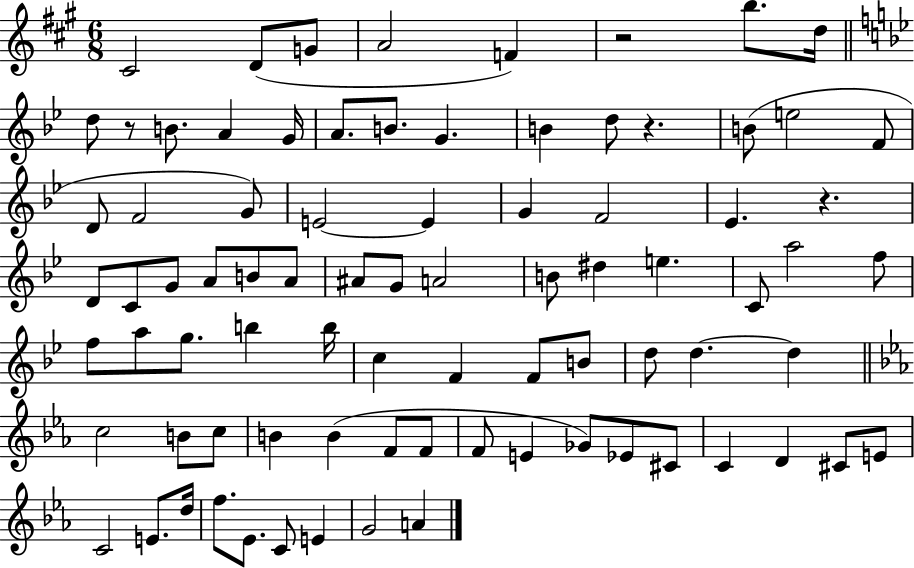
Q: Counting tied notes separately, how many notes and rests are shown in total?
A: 83